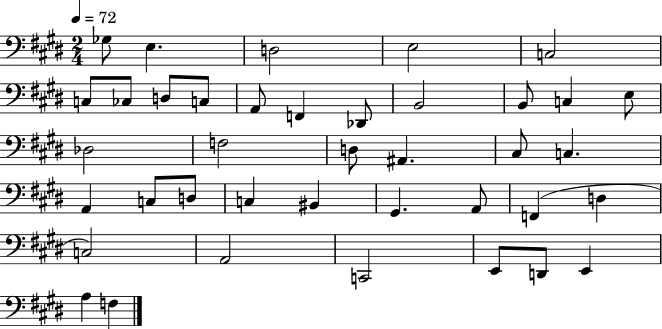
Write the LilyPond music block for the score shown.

{
  \clef bass
  \numericTimeSignature
  \time 2/4
  \key e \major
  \tempo 4 = 72
  ges8 e4. | d2 | e2 | c2 | \break c8 ces8 d8 c8 | a,8 f,4 des,8 | b,2 | b,8 c4 e8 | \break des2 | f2 | d8 ais,4. | cis8 c4. | \break a,4 c8 d8 | c4 bis,4 | gis,4. a,8 | f,4( d4 | \break c2) | a,2 | c,2 | e,8 d,8 e,4 | \break a4 f4 | \bar "|."
}